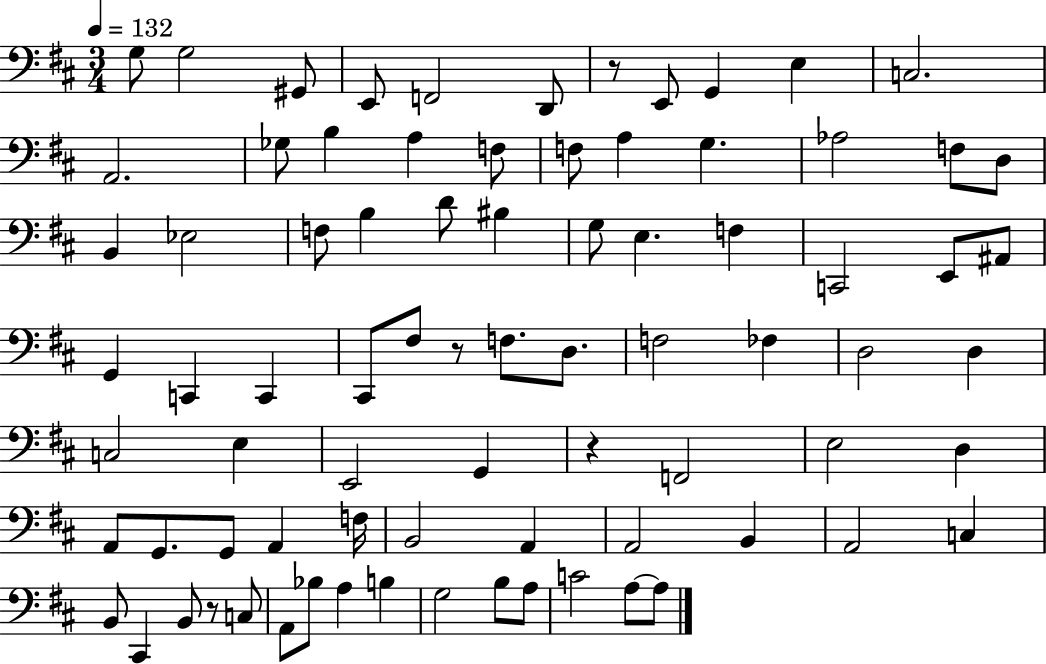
G3/e G3/h G#2/e E2/e F2/h D2/e R/e E2/e G2/q E3/q C3/h. A2/h. Gb3/e B3/q A3/q F3/e F3/e A3/q G3/q. Ab3/h F3/e D3/e B2/q Eb3/h F3/e B3/q D4/e B#3/q G3/e E3/q. F3/q C2/h E2/e A#2/e G2/q C2/q C2/q C#2/e F#3/e R/e F3/e. D3/e. F3/h Fb3/q D3/h D3/q C3/h E3/q E2/h G2/q R/q F2/h E3/h D3/q A2/e G2/e. G2/e A2/q F3/s B2/h A2/q A2/h B2/q A2/h C3/q B2/e C#2/q B2/e R/e C3/e A2/e Bb3/e A3/q B3/q G3/h B3/e A3/e C4/h A3/e A3/e